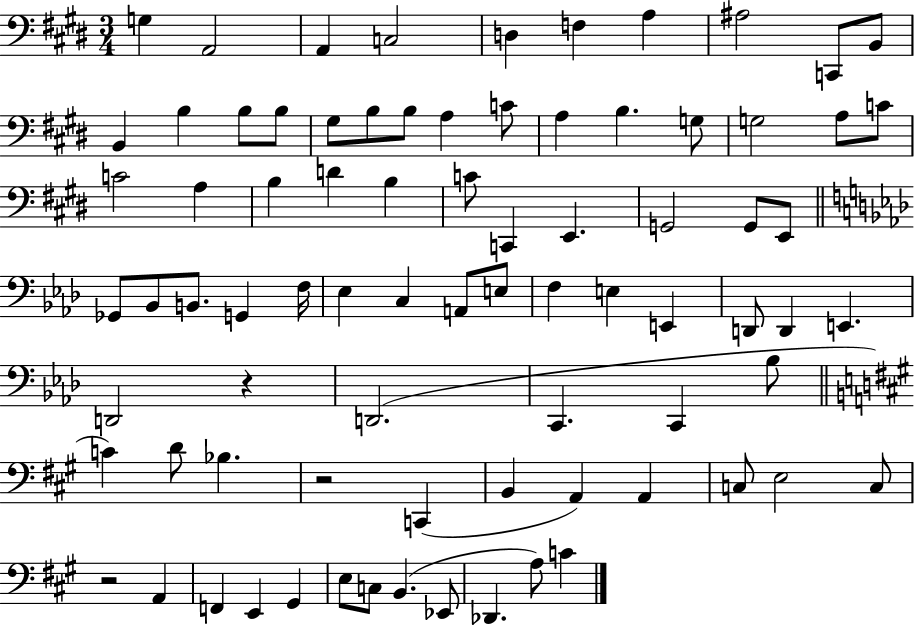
G3/q A2/h A2/q C3/h D3/q F3/q A3/q A#3/h C2/e B2/e B2/q B3/q B3/e B3/e G#3/e B3/e B3/e A3/q C4/e A3/q B3/q. G3/e G3/h A3/e C4/e C4/h A3/q B3/q D4/q B3/q C4/e C2/q E2/q. G2/h G2/e E2/e Gb2/e Bb2/e B2/e. G2/q F3/s Eb3/q C3/q A2/e E3/e F3/q E3/q E2/q D2/e D2/q E2/q. D2/h R/q D2/h. C2/q. C2/q Bb3/e C4/q D4/e Bb3/q. R/h C2/q B2/q A2/q A2/q C3/e E3/h C3/e R/h A2/q F2/q E2/q G#2/q E3/e C3/e B2/q. Eb2/e Db2/q. A3/e C4/q